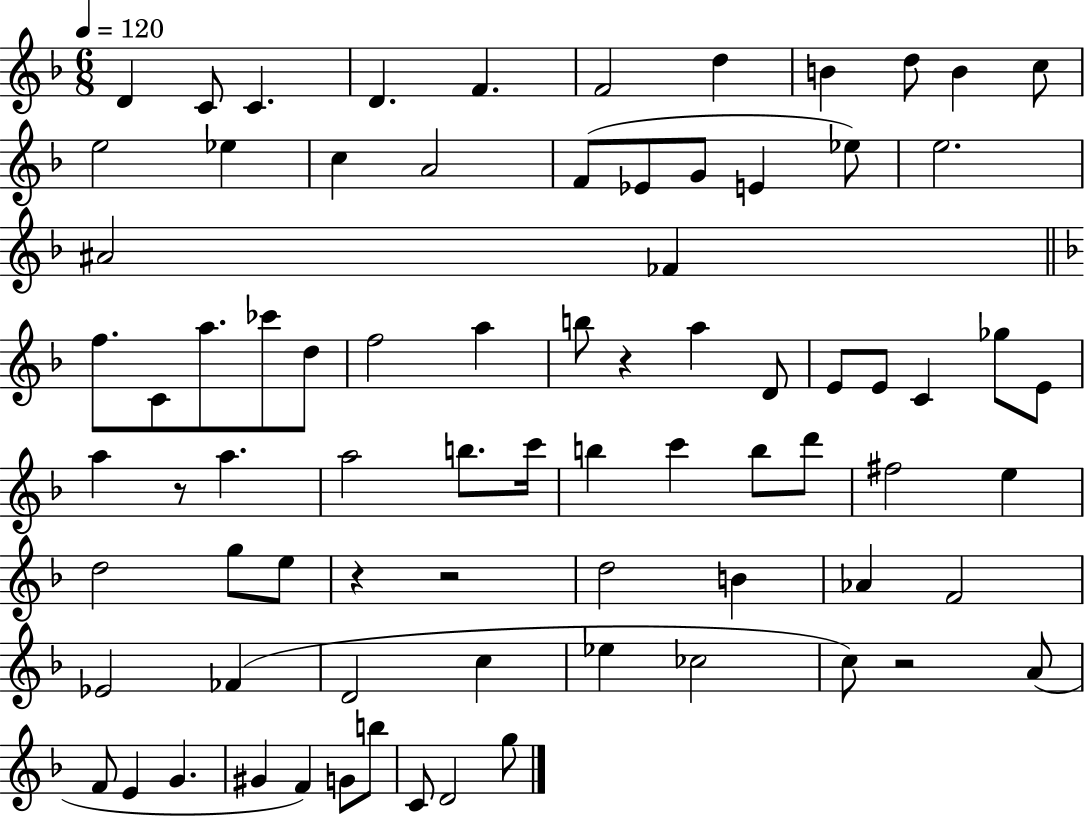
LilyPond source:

{
  \clef treble
  \numericTimeSignature
  \time 6/8
  \key f \major
  \tempo 4 = 120
  d'4 c'8 c'4. | d'4. f'4. | f'2 d''4 | b'4 d''8 b'4 c''8 | \break e''2 ees''4 | c''4 a'2 | f'8( ees'8 g'8 e'4 ees''8) | e''2. | \break ais'2 fes'4 | \bar "||" \break \key f \major f''8. c'8 a''8. ces'''8 d''8 | f''2 a''4 | b''8 r4 a''4 d'8 | e'8 e'8 c'4 ges''8 e'8 | \break a''4 r8 a''4. | a''2 b''8. c'''16 | b''4 c'''4 b''8 d'''8 | fis''2 e''4 | \break d''2 g''8 e''8 | r4 r2 | d''2 b'4 | aes'4 f'2 | \break ees'2 fes'4( | d'2 c''4 | ees''4 ces''2 | c''8) r2 a'8( | \break f'8 e'4 g'4. | gis'4 f'4) g'8 b''8 | c'8 d'2 g''8 | \bar "|."
}